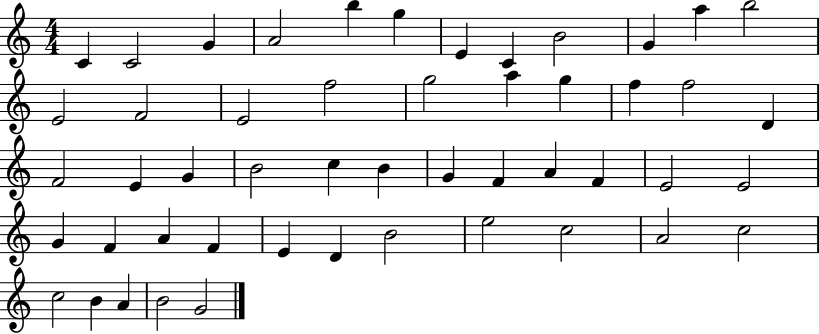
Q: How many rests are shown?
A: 0